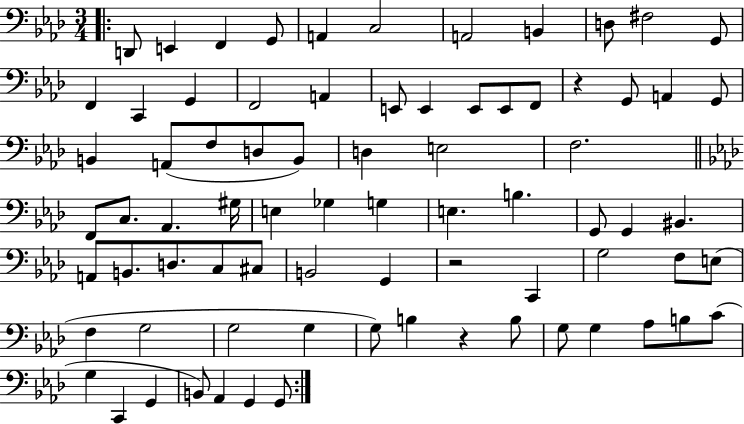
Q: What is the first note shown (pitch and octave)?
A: D2